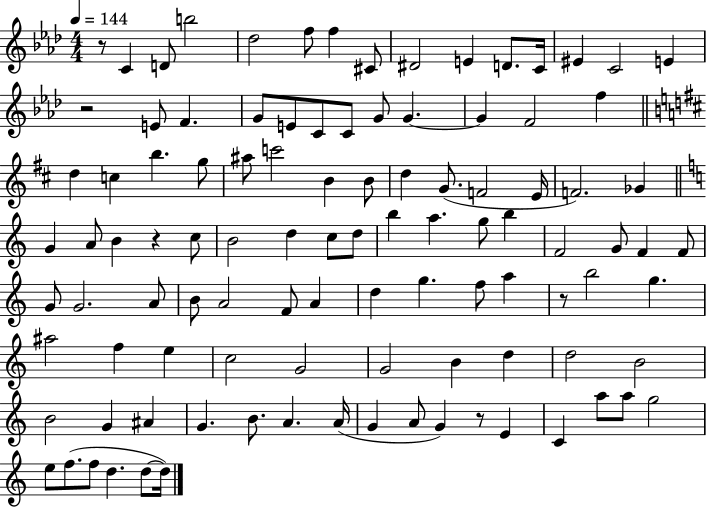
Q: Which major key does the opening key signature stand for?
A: Ab major